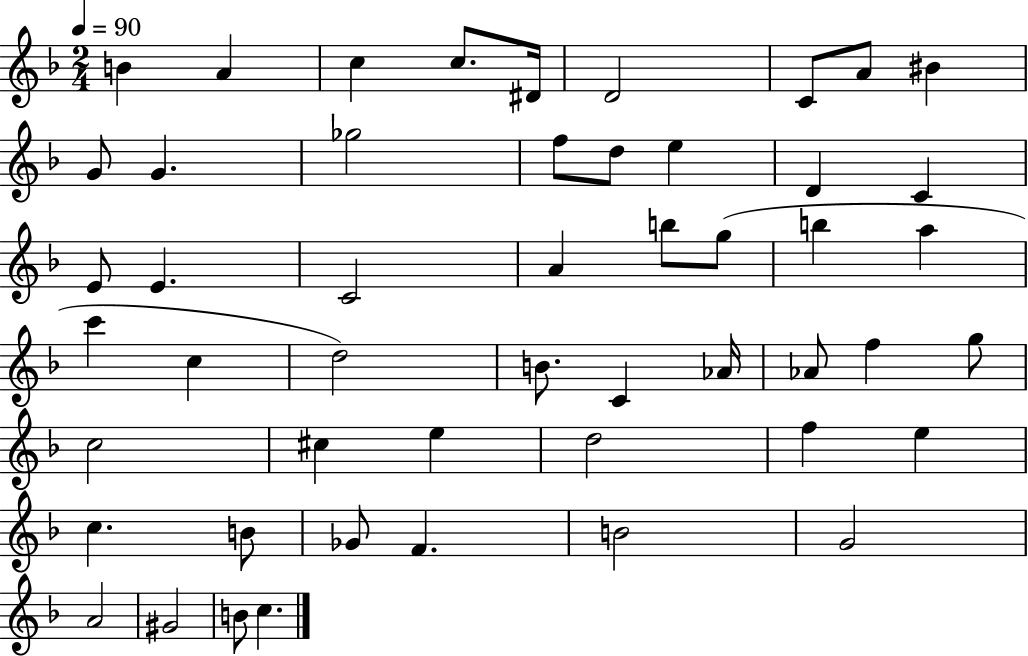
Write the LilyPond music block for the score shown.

{
  \clef treble
  \numericTimeSignature
  \time 2/4
  \key f \major
  \tempo 4 = 90
  b'4 a'4 | c''4 c''8. dis'16 | d'2 | c'8 a'8 bis'4 | \break g'8 g'4. | ges''2 | f''8 d''8 e''4 | d'4 c'4 | \break e'8 e'4. | c'2 | a'4 b''8 g''8( | b''4 a''4 | \break c'''4 c''4 | d''2) | b'8. c'4 aes'16 | aes'8 f''4 g''8 | \break c''2 | cis''4 e''4 | d''2 | f''4 e''4 | \break c''4. b'8 | ges'8 f'4. | b'2 | g'2 | \break a'2 | gis'2 | b'8 c''4. | \bar "|."
}